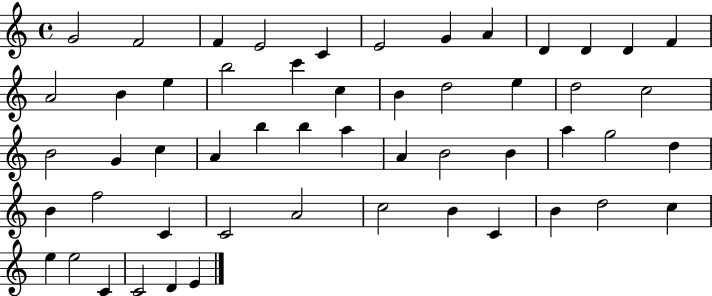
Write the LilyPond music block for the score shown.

{
  \clef treble
  \time 4/4
  \defaultTimeSignature
  \key c \major
  g'2 f'2 | f'4 e'2 c'4 | e'2 g'4 a'4 | d'4 d'4 d'4 f'4 | \break a'2 b'4 e''4 | b''2 c'''4 c''4 | b'4 d''2 e''4 | d''2 c''2 | \break b'2 g'4 c''4 | a'4 b''4 b''4 a''4 | a'4 b'2 b'4 | a''4 g''2 d''4 | \break b'4 f''2 c'4 | c'2 a'2 | c''2 b'4 c'4 | b'4 d''2 c''4 | \break e''4 e''2 c'4 | c'2 d'4 e'4 | \bar "|."
}